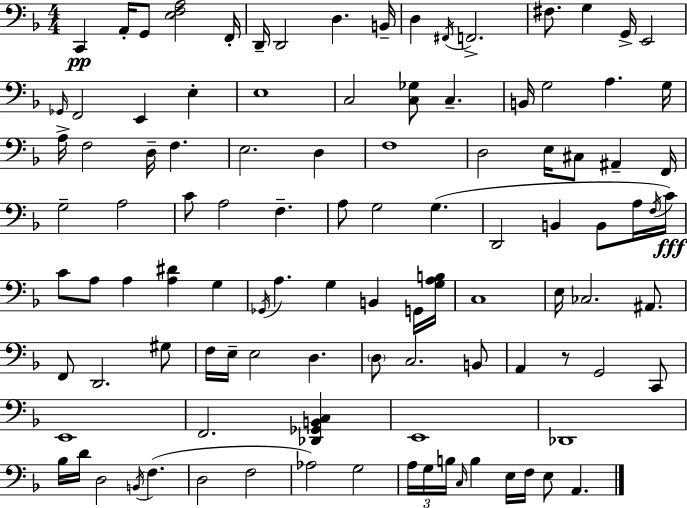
X:1
T:
M:4/4
L:1/8
K:Dm clef=bass
!pp!C,,2 .A,,/2 G,, [E,F,A,]4 .F,,/2 | !tenuto!D,,/2 D,,4 D,3 !tenuto!=B,,/2 | D,2 {/^F,,/2} !accent!=F,,6 | ^F,3/2 G,2 !accent!G,,/2 E,,4 |
{_G,,/2} F,,4 E,,2 .E,2 | E,8 | C,4 [C,_G,] !tenuto!C,3 | =B,,/2 G,4 A,3 G,/2 |
!accent!A,/2 F,4 !tenuto!D,/2 F,3 | E,6 D,2 | F,8 | D,4 E,/2 ^C, !tenuto!^A,,2 F,,/2 |
!tenuto!G,4 A,4 | C A,4 !tenuto!F,3 | A, G,4 (G,3 | D,,4 =B,,2 =B,, A,/2 {/F,/2} !fff!C/2) |
C A, A,2 [A,^D]2 G,2 | {/_G,,/2} A,3 =G,2 =B,,2 =G,,/2 [=G,A,=B,]/2 | C,8 | E,/2 _C,6 ^A,,3/2 |
F,, D,,6 ^G, | F,/2 !tenuto!E,/2 E,4 D,3 | D, C,6 =B,, | A,,2 z G,,4 C,, |
E,,8 | F,,6 [_D,,_G,,=B,,C,]2 | E,,8 | _D,,8 |
B,/2 D/2 D,4 {/=B,,/2} (F,3 | D,4 F,4 | _A,4) G,4 | (3A,/2 G,/2 =B,/2 {C,/2} =B,2 E,/2 F,/2 E, A,,3 |]